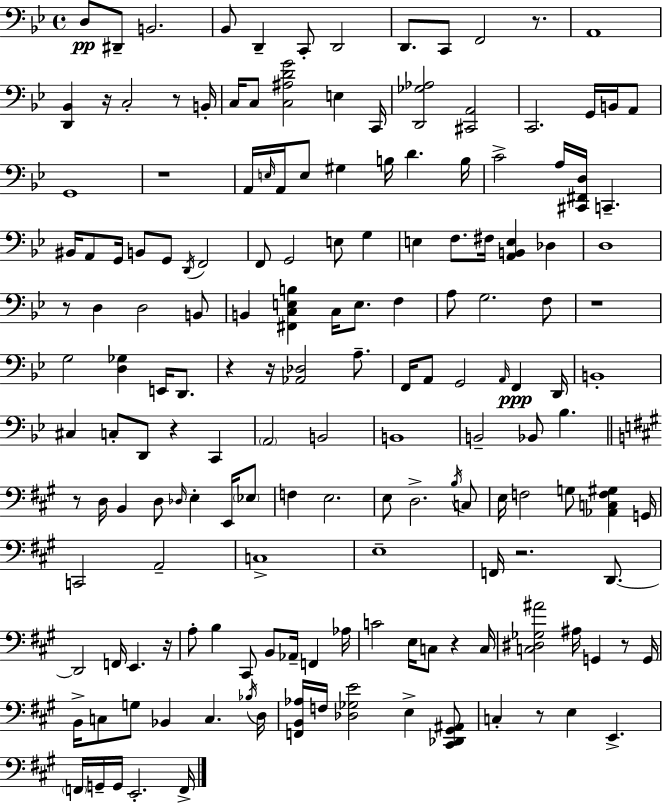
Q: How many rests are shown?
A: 15